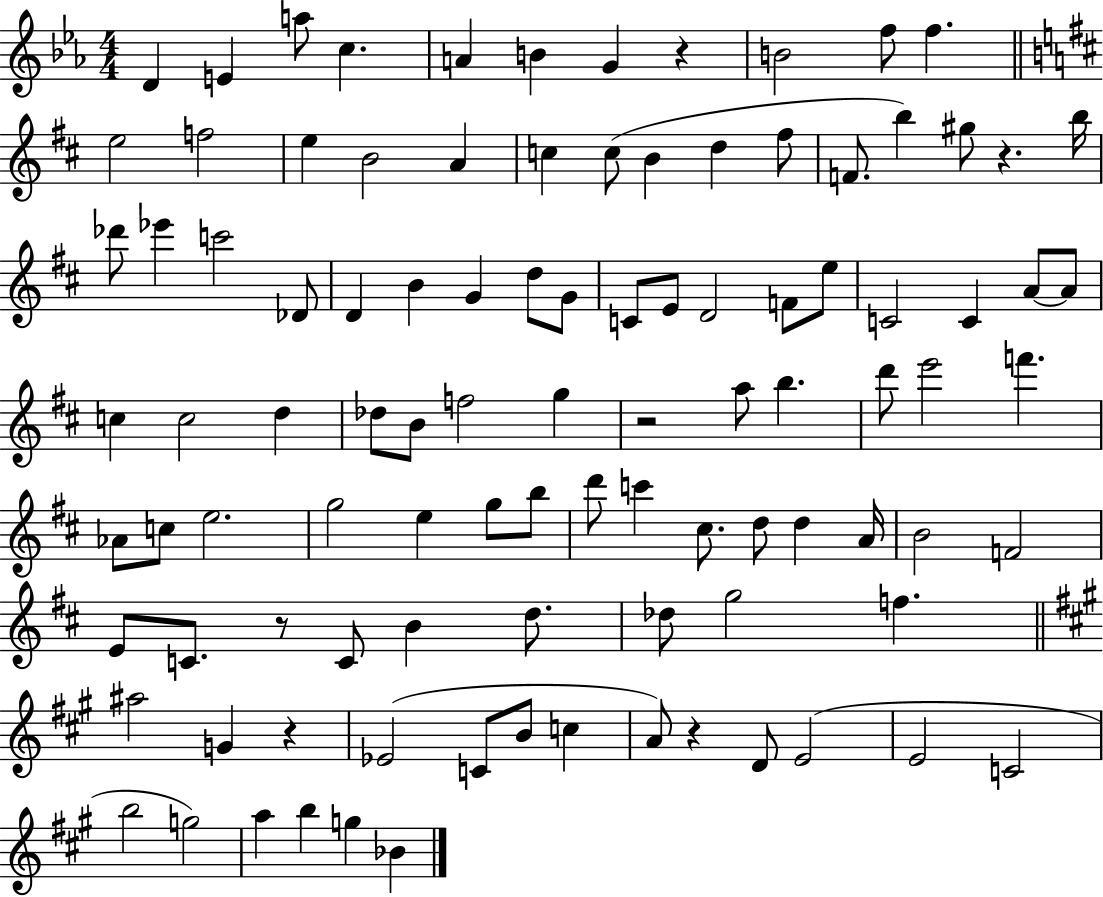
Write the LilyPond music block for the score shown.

{
  \clef treble
  \numericTimeSignature
  \time 4/4
  \key ees \major
  d'4 e'4 a''8 c''4. | a'4 b'4 g'4 r4 | b'2 f''8 f''4. | \bar "||" \break \key d \major e''2 f''2 | e''4 b'2 a'4 | c''4 c''8( b'4 d''4 fis''8 | f'8. b''4) gis''8 r4. b''16 | \break des'''8 ees'''4 c'''2 des'8 | d'4 b'4 g'4 d''8 g'8 | c'8 e'8 d'2 f'8 e''8 | c'2 c'4 a'8~ a'8 | \break c''4 c''2 d''4 | des''8 b'8 f''2 g''4 | r2 a''8 b''4. | d'''8 e'''2 f'''4. | \break aes'8 c''8 e''2. | g''2 e''4 g''8 b''8 | d'''8 c'''4 cis''8. d''8 d''4 a'16 | b'2 f'2 | \break e'8 c'8. r8 c'8 b'4 d''8. | des''8 g''2 f''4. | \bar "||" \break \key a \major ais''2 g'4 r4 | ees'2( c'8 b'8 c''4 | a'8) r4 d'8 e'2( | e'2 c'2 | \break b''2 g''2) | a''4 b''4 g''4 bes'4 | \bar "|."
}